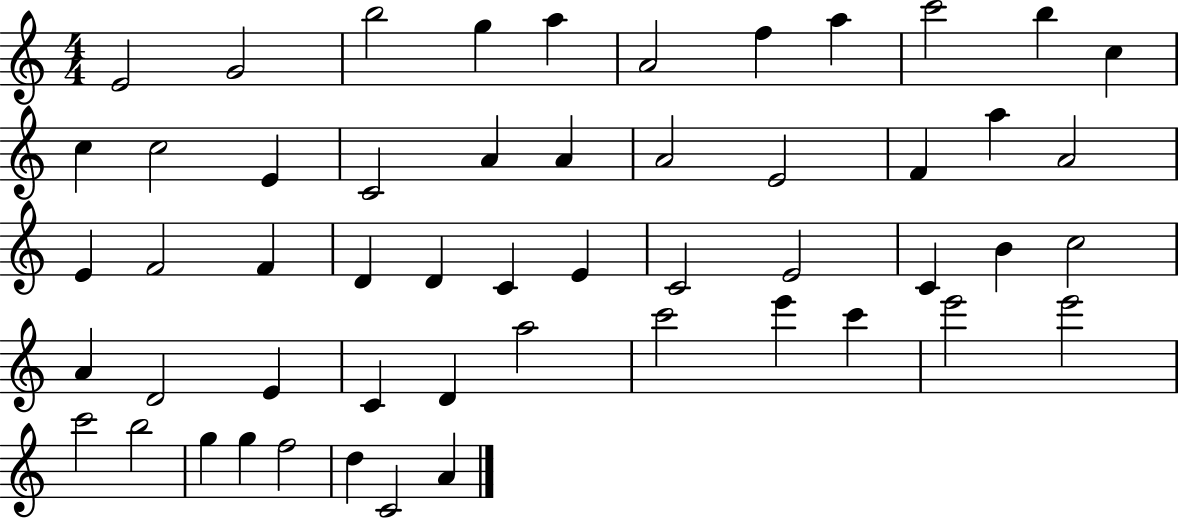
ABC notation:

X:1
T:
M:4/4
L:1/8
K:C
E4 G4 | b4 g2 a2 | A4 f2 a2 | c'4 b2 c2 |
c2 c4 E2 | C4 A2 A2 | A4 E4 | F2 a2 A4 |
E2 F4 F2 | D2 D2 C2 E2 | C4 E4 | C2 B2 c4 |
A2 D4 E2 | C2 D2 a4 | c'4 e'2 c'2 | e'4 e'4 |
c'4 b4 | g2 g2 f4 | d2 C4 A2 |]